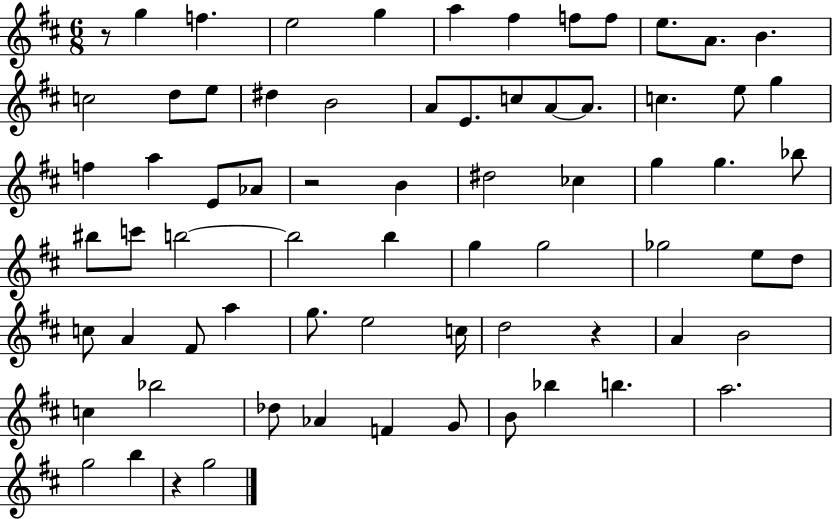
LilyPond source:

{
  \clef treble
  \numericTimeSignature
  \time 6/8
  \key d \major
  r8 g''4 f''4. | e''2 g''4 | a''4 fis''4 f''8 f''8 | e''8. a'8. b'4. | \break c''2 d''8 e''8 | dis''4 b'2 | a'8 e'8. c''8 a'8~ a'8. | c''4. e''8 g''4 | \break f''4 a''4 e'8 aes'8 | r2 b'4 | dis''2 ces''4 | g''4 g''4. bes''8 | \break bis''8 c'''8 b''2~ | b''2 b''4 | g''4 g''2 | ges''2 e''8 d''8 | \break c''8 a'4 fis'8 a''4 | g''8. e''2 c''16 | d''2 r4 | a'4 b'2 | \break c''4 bes''2 | des''8 aes'4 f'4 g'8 | b'8 bes''4 b''4. | a''2. | \break g''2 b''4 | r4 g''2 | \bar "|."
}